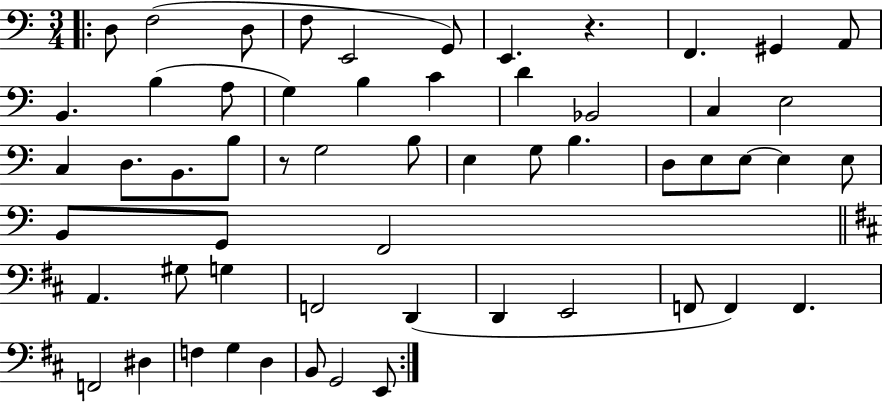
D3/e F3/h D3/e F3/e E2/h G2/e E2/q. R/q. F2/q. G#2/q A2/e B2/q. B3/q A3/e G3/q B3/q C4/q D4/q Bb2/h C3/q E3/h C3/q D3/e. B2/e. B3/e R/e G3/h B3/e E3/q G3/e B3/q. D3/e E3/e E3/e E3/q E3/e B2/e G2/e F2/h A2/q. G#3/e G3/q F2/h D2/q D2/q E2/h F2/e F2/q F2/q. F2/h D#3/q F3/q G3/q D3/q B2/e G2/h E2/e